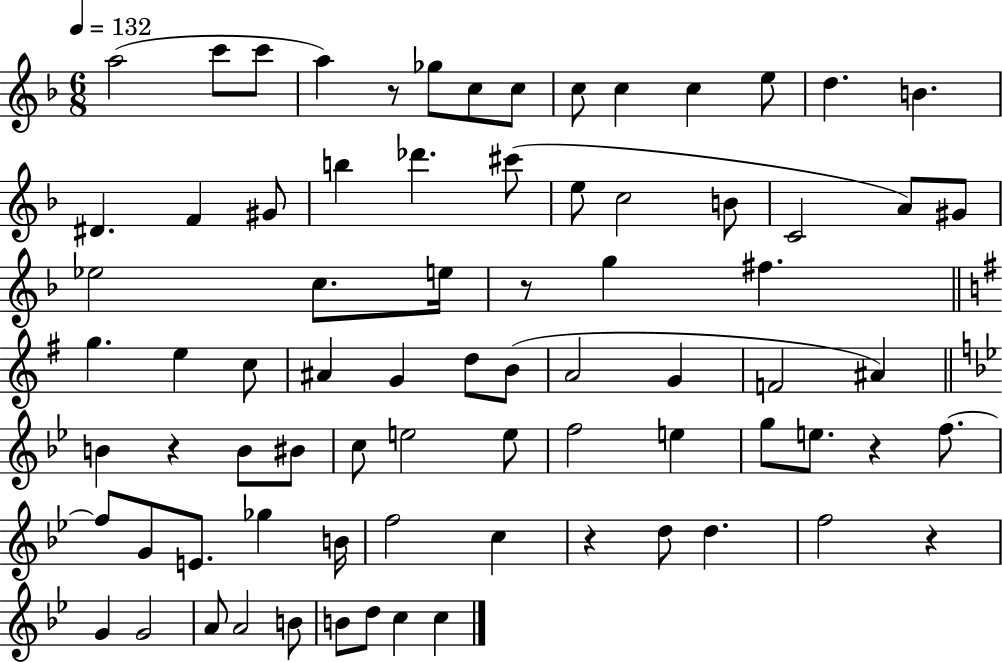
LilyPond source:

{
  \clef treble
  \numericTimeSignature
  \time 6/8
  \key f \major
  \tempo 4 = 132
  a''2( c'''8 c'''8 | a''4) r8 ges''8 c''8 c''8 | c''8 c''4 c''4 e''8 | d''4. b'4. | \break dis'4. f'4 gis'8 | b''4 des'''4. cis'''8( | e''8 c''2 b'8 | c'2 a'8) gis'8 | \break ees''2 c''8. e''16 | r8 g''4 fis''4. | \bar "||" \break \key g \major g''4. e''4 c''8 | ais'4 g'4 d''8 b'8( | a'2 g'4 | f'2 ais'4) | \break \bar "||" \break \key bes \major b'4 r4 b'8 bis'8 | c''8 e''2 e''8 | f''2 e''4 | g''8 e''8. r4 f''8.~ | \break f''8 g'8 e'8. ges''4 b'16 | f''2 c''4 | r4 d''8 d''4. | f''2 r4 | \break g'4 g'2 | a'8 a'2 b'8 | b'8 d''8 c''4 c''4 | \bar "|."
}